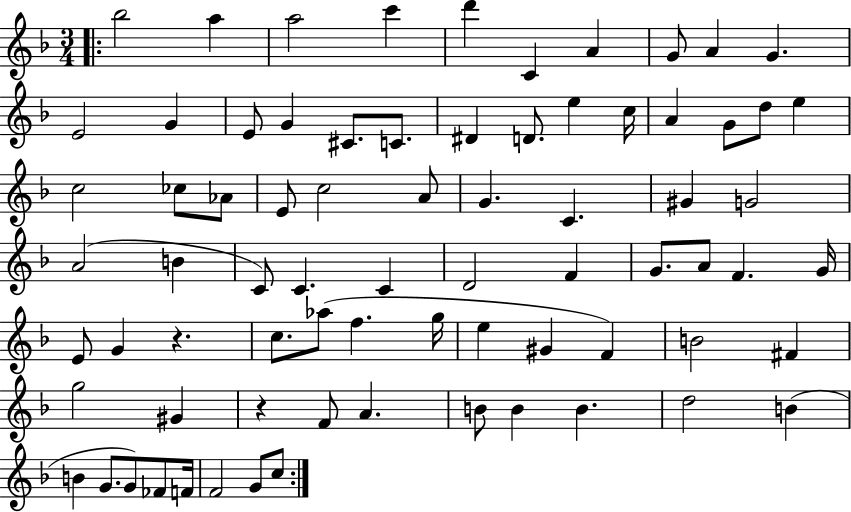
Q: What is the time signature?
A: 3/4